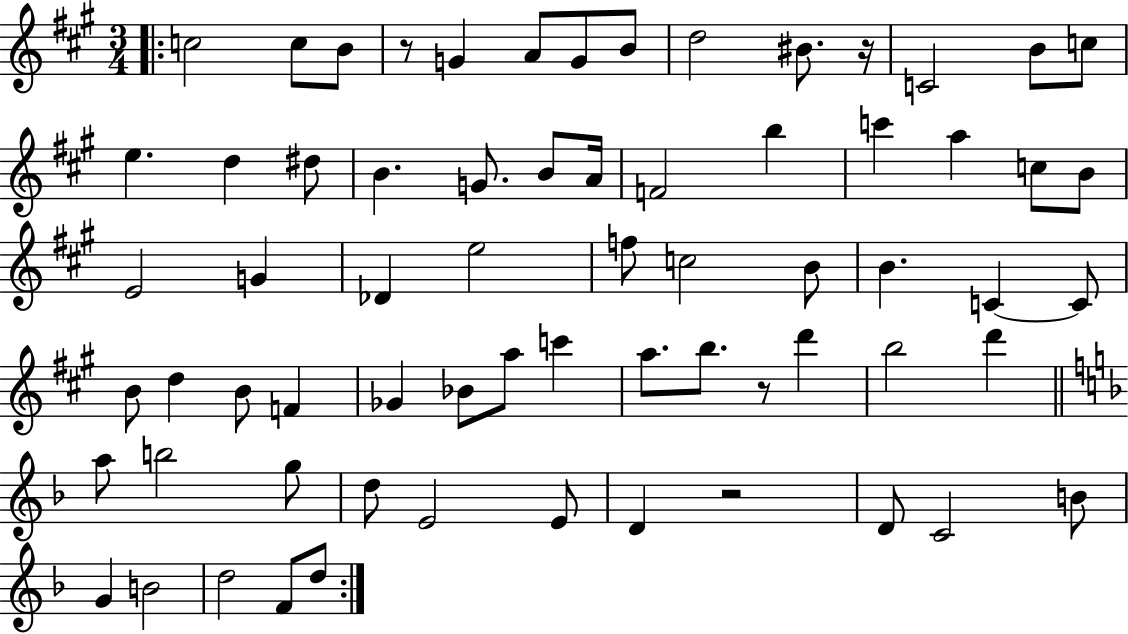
{
  \clef treble
  \numericTimeSignature
  \time 3/4
  \key a \major
  \repeat volta 2 { \bar ".|:" c''2 c''8 b'8 | r8 g'4 a'8 g'8 b'8 | d''2 bis'8. r16 | c'2 b'8 c''8 | \break e''4. d''4 dis''8 | b'4. g'8. b'8 a'16 | f'2 b''4 | c'''4 a''4 c''8 b'8 | \break e'2 g'4 | des'4 e''2 | f''8 c''2 b'8 | b'4. c'4~ c'8 | \break b'8 d''4 b'8 f'4 | ges'4 bes'8 a''8 c'''4 | a''8. b''8. r8 d'''4 | b''2 d'''4 | \break \bar "||" \break \key f \major a''8 b''2 g''8 | d''8 e'2 e'8 | d'4 r2 | d'8 c'2 b'8 | \break g'4 b'2 | d''2 f'8 d''8 | }
}